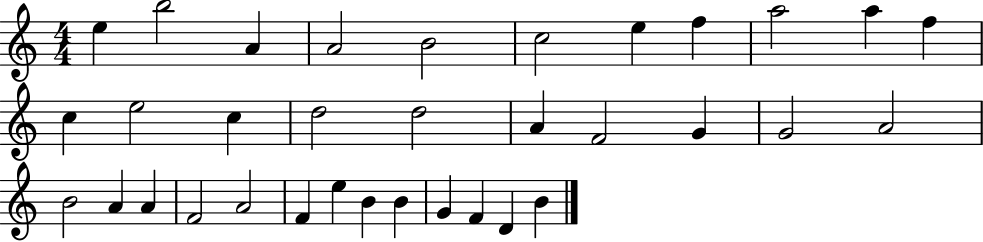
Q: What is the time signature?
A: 4/4